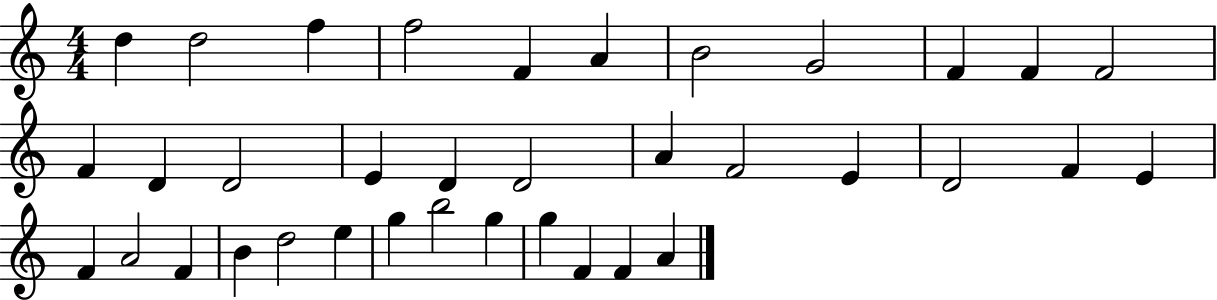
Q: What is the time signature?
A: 4/4